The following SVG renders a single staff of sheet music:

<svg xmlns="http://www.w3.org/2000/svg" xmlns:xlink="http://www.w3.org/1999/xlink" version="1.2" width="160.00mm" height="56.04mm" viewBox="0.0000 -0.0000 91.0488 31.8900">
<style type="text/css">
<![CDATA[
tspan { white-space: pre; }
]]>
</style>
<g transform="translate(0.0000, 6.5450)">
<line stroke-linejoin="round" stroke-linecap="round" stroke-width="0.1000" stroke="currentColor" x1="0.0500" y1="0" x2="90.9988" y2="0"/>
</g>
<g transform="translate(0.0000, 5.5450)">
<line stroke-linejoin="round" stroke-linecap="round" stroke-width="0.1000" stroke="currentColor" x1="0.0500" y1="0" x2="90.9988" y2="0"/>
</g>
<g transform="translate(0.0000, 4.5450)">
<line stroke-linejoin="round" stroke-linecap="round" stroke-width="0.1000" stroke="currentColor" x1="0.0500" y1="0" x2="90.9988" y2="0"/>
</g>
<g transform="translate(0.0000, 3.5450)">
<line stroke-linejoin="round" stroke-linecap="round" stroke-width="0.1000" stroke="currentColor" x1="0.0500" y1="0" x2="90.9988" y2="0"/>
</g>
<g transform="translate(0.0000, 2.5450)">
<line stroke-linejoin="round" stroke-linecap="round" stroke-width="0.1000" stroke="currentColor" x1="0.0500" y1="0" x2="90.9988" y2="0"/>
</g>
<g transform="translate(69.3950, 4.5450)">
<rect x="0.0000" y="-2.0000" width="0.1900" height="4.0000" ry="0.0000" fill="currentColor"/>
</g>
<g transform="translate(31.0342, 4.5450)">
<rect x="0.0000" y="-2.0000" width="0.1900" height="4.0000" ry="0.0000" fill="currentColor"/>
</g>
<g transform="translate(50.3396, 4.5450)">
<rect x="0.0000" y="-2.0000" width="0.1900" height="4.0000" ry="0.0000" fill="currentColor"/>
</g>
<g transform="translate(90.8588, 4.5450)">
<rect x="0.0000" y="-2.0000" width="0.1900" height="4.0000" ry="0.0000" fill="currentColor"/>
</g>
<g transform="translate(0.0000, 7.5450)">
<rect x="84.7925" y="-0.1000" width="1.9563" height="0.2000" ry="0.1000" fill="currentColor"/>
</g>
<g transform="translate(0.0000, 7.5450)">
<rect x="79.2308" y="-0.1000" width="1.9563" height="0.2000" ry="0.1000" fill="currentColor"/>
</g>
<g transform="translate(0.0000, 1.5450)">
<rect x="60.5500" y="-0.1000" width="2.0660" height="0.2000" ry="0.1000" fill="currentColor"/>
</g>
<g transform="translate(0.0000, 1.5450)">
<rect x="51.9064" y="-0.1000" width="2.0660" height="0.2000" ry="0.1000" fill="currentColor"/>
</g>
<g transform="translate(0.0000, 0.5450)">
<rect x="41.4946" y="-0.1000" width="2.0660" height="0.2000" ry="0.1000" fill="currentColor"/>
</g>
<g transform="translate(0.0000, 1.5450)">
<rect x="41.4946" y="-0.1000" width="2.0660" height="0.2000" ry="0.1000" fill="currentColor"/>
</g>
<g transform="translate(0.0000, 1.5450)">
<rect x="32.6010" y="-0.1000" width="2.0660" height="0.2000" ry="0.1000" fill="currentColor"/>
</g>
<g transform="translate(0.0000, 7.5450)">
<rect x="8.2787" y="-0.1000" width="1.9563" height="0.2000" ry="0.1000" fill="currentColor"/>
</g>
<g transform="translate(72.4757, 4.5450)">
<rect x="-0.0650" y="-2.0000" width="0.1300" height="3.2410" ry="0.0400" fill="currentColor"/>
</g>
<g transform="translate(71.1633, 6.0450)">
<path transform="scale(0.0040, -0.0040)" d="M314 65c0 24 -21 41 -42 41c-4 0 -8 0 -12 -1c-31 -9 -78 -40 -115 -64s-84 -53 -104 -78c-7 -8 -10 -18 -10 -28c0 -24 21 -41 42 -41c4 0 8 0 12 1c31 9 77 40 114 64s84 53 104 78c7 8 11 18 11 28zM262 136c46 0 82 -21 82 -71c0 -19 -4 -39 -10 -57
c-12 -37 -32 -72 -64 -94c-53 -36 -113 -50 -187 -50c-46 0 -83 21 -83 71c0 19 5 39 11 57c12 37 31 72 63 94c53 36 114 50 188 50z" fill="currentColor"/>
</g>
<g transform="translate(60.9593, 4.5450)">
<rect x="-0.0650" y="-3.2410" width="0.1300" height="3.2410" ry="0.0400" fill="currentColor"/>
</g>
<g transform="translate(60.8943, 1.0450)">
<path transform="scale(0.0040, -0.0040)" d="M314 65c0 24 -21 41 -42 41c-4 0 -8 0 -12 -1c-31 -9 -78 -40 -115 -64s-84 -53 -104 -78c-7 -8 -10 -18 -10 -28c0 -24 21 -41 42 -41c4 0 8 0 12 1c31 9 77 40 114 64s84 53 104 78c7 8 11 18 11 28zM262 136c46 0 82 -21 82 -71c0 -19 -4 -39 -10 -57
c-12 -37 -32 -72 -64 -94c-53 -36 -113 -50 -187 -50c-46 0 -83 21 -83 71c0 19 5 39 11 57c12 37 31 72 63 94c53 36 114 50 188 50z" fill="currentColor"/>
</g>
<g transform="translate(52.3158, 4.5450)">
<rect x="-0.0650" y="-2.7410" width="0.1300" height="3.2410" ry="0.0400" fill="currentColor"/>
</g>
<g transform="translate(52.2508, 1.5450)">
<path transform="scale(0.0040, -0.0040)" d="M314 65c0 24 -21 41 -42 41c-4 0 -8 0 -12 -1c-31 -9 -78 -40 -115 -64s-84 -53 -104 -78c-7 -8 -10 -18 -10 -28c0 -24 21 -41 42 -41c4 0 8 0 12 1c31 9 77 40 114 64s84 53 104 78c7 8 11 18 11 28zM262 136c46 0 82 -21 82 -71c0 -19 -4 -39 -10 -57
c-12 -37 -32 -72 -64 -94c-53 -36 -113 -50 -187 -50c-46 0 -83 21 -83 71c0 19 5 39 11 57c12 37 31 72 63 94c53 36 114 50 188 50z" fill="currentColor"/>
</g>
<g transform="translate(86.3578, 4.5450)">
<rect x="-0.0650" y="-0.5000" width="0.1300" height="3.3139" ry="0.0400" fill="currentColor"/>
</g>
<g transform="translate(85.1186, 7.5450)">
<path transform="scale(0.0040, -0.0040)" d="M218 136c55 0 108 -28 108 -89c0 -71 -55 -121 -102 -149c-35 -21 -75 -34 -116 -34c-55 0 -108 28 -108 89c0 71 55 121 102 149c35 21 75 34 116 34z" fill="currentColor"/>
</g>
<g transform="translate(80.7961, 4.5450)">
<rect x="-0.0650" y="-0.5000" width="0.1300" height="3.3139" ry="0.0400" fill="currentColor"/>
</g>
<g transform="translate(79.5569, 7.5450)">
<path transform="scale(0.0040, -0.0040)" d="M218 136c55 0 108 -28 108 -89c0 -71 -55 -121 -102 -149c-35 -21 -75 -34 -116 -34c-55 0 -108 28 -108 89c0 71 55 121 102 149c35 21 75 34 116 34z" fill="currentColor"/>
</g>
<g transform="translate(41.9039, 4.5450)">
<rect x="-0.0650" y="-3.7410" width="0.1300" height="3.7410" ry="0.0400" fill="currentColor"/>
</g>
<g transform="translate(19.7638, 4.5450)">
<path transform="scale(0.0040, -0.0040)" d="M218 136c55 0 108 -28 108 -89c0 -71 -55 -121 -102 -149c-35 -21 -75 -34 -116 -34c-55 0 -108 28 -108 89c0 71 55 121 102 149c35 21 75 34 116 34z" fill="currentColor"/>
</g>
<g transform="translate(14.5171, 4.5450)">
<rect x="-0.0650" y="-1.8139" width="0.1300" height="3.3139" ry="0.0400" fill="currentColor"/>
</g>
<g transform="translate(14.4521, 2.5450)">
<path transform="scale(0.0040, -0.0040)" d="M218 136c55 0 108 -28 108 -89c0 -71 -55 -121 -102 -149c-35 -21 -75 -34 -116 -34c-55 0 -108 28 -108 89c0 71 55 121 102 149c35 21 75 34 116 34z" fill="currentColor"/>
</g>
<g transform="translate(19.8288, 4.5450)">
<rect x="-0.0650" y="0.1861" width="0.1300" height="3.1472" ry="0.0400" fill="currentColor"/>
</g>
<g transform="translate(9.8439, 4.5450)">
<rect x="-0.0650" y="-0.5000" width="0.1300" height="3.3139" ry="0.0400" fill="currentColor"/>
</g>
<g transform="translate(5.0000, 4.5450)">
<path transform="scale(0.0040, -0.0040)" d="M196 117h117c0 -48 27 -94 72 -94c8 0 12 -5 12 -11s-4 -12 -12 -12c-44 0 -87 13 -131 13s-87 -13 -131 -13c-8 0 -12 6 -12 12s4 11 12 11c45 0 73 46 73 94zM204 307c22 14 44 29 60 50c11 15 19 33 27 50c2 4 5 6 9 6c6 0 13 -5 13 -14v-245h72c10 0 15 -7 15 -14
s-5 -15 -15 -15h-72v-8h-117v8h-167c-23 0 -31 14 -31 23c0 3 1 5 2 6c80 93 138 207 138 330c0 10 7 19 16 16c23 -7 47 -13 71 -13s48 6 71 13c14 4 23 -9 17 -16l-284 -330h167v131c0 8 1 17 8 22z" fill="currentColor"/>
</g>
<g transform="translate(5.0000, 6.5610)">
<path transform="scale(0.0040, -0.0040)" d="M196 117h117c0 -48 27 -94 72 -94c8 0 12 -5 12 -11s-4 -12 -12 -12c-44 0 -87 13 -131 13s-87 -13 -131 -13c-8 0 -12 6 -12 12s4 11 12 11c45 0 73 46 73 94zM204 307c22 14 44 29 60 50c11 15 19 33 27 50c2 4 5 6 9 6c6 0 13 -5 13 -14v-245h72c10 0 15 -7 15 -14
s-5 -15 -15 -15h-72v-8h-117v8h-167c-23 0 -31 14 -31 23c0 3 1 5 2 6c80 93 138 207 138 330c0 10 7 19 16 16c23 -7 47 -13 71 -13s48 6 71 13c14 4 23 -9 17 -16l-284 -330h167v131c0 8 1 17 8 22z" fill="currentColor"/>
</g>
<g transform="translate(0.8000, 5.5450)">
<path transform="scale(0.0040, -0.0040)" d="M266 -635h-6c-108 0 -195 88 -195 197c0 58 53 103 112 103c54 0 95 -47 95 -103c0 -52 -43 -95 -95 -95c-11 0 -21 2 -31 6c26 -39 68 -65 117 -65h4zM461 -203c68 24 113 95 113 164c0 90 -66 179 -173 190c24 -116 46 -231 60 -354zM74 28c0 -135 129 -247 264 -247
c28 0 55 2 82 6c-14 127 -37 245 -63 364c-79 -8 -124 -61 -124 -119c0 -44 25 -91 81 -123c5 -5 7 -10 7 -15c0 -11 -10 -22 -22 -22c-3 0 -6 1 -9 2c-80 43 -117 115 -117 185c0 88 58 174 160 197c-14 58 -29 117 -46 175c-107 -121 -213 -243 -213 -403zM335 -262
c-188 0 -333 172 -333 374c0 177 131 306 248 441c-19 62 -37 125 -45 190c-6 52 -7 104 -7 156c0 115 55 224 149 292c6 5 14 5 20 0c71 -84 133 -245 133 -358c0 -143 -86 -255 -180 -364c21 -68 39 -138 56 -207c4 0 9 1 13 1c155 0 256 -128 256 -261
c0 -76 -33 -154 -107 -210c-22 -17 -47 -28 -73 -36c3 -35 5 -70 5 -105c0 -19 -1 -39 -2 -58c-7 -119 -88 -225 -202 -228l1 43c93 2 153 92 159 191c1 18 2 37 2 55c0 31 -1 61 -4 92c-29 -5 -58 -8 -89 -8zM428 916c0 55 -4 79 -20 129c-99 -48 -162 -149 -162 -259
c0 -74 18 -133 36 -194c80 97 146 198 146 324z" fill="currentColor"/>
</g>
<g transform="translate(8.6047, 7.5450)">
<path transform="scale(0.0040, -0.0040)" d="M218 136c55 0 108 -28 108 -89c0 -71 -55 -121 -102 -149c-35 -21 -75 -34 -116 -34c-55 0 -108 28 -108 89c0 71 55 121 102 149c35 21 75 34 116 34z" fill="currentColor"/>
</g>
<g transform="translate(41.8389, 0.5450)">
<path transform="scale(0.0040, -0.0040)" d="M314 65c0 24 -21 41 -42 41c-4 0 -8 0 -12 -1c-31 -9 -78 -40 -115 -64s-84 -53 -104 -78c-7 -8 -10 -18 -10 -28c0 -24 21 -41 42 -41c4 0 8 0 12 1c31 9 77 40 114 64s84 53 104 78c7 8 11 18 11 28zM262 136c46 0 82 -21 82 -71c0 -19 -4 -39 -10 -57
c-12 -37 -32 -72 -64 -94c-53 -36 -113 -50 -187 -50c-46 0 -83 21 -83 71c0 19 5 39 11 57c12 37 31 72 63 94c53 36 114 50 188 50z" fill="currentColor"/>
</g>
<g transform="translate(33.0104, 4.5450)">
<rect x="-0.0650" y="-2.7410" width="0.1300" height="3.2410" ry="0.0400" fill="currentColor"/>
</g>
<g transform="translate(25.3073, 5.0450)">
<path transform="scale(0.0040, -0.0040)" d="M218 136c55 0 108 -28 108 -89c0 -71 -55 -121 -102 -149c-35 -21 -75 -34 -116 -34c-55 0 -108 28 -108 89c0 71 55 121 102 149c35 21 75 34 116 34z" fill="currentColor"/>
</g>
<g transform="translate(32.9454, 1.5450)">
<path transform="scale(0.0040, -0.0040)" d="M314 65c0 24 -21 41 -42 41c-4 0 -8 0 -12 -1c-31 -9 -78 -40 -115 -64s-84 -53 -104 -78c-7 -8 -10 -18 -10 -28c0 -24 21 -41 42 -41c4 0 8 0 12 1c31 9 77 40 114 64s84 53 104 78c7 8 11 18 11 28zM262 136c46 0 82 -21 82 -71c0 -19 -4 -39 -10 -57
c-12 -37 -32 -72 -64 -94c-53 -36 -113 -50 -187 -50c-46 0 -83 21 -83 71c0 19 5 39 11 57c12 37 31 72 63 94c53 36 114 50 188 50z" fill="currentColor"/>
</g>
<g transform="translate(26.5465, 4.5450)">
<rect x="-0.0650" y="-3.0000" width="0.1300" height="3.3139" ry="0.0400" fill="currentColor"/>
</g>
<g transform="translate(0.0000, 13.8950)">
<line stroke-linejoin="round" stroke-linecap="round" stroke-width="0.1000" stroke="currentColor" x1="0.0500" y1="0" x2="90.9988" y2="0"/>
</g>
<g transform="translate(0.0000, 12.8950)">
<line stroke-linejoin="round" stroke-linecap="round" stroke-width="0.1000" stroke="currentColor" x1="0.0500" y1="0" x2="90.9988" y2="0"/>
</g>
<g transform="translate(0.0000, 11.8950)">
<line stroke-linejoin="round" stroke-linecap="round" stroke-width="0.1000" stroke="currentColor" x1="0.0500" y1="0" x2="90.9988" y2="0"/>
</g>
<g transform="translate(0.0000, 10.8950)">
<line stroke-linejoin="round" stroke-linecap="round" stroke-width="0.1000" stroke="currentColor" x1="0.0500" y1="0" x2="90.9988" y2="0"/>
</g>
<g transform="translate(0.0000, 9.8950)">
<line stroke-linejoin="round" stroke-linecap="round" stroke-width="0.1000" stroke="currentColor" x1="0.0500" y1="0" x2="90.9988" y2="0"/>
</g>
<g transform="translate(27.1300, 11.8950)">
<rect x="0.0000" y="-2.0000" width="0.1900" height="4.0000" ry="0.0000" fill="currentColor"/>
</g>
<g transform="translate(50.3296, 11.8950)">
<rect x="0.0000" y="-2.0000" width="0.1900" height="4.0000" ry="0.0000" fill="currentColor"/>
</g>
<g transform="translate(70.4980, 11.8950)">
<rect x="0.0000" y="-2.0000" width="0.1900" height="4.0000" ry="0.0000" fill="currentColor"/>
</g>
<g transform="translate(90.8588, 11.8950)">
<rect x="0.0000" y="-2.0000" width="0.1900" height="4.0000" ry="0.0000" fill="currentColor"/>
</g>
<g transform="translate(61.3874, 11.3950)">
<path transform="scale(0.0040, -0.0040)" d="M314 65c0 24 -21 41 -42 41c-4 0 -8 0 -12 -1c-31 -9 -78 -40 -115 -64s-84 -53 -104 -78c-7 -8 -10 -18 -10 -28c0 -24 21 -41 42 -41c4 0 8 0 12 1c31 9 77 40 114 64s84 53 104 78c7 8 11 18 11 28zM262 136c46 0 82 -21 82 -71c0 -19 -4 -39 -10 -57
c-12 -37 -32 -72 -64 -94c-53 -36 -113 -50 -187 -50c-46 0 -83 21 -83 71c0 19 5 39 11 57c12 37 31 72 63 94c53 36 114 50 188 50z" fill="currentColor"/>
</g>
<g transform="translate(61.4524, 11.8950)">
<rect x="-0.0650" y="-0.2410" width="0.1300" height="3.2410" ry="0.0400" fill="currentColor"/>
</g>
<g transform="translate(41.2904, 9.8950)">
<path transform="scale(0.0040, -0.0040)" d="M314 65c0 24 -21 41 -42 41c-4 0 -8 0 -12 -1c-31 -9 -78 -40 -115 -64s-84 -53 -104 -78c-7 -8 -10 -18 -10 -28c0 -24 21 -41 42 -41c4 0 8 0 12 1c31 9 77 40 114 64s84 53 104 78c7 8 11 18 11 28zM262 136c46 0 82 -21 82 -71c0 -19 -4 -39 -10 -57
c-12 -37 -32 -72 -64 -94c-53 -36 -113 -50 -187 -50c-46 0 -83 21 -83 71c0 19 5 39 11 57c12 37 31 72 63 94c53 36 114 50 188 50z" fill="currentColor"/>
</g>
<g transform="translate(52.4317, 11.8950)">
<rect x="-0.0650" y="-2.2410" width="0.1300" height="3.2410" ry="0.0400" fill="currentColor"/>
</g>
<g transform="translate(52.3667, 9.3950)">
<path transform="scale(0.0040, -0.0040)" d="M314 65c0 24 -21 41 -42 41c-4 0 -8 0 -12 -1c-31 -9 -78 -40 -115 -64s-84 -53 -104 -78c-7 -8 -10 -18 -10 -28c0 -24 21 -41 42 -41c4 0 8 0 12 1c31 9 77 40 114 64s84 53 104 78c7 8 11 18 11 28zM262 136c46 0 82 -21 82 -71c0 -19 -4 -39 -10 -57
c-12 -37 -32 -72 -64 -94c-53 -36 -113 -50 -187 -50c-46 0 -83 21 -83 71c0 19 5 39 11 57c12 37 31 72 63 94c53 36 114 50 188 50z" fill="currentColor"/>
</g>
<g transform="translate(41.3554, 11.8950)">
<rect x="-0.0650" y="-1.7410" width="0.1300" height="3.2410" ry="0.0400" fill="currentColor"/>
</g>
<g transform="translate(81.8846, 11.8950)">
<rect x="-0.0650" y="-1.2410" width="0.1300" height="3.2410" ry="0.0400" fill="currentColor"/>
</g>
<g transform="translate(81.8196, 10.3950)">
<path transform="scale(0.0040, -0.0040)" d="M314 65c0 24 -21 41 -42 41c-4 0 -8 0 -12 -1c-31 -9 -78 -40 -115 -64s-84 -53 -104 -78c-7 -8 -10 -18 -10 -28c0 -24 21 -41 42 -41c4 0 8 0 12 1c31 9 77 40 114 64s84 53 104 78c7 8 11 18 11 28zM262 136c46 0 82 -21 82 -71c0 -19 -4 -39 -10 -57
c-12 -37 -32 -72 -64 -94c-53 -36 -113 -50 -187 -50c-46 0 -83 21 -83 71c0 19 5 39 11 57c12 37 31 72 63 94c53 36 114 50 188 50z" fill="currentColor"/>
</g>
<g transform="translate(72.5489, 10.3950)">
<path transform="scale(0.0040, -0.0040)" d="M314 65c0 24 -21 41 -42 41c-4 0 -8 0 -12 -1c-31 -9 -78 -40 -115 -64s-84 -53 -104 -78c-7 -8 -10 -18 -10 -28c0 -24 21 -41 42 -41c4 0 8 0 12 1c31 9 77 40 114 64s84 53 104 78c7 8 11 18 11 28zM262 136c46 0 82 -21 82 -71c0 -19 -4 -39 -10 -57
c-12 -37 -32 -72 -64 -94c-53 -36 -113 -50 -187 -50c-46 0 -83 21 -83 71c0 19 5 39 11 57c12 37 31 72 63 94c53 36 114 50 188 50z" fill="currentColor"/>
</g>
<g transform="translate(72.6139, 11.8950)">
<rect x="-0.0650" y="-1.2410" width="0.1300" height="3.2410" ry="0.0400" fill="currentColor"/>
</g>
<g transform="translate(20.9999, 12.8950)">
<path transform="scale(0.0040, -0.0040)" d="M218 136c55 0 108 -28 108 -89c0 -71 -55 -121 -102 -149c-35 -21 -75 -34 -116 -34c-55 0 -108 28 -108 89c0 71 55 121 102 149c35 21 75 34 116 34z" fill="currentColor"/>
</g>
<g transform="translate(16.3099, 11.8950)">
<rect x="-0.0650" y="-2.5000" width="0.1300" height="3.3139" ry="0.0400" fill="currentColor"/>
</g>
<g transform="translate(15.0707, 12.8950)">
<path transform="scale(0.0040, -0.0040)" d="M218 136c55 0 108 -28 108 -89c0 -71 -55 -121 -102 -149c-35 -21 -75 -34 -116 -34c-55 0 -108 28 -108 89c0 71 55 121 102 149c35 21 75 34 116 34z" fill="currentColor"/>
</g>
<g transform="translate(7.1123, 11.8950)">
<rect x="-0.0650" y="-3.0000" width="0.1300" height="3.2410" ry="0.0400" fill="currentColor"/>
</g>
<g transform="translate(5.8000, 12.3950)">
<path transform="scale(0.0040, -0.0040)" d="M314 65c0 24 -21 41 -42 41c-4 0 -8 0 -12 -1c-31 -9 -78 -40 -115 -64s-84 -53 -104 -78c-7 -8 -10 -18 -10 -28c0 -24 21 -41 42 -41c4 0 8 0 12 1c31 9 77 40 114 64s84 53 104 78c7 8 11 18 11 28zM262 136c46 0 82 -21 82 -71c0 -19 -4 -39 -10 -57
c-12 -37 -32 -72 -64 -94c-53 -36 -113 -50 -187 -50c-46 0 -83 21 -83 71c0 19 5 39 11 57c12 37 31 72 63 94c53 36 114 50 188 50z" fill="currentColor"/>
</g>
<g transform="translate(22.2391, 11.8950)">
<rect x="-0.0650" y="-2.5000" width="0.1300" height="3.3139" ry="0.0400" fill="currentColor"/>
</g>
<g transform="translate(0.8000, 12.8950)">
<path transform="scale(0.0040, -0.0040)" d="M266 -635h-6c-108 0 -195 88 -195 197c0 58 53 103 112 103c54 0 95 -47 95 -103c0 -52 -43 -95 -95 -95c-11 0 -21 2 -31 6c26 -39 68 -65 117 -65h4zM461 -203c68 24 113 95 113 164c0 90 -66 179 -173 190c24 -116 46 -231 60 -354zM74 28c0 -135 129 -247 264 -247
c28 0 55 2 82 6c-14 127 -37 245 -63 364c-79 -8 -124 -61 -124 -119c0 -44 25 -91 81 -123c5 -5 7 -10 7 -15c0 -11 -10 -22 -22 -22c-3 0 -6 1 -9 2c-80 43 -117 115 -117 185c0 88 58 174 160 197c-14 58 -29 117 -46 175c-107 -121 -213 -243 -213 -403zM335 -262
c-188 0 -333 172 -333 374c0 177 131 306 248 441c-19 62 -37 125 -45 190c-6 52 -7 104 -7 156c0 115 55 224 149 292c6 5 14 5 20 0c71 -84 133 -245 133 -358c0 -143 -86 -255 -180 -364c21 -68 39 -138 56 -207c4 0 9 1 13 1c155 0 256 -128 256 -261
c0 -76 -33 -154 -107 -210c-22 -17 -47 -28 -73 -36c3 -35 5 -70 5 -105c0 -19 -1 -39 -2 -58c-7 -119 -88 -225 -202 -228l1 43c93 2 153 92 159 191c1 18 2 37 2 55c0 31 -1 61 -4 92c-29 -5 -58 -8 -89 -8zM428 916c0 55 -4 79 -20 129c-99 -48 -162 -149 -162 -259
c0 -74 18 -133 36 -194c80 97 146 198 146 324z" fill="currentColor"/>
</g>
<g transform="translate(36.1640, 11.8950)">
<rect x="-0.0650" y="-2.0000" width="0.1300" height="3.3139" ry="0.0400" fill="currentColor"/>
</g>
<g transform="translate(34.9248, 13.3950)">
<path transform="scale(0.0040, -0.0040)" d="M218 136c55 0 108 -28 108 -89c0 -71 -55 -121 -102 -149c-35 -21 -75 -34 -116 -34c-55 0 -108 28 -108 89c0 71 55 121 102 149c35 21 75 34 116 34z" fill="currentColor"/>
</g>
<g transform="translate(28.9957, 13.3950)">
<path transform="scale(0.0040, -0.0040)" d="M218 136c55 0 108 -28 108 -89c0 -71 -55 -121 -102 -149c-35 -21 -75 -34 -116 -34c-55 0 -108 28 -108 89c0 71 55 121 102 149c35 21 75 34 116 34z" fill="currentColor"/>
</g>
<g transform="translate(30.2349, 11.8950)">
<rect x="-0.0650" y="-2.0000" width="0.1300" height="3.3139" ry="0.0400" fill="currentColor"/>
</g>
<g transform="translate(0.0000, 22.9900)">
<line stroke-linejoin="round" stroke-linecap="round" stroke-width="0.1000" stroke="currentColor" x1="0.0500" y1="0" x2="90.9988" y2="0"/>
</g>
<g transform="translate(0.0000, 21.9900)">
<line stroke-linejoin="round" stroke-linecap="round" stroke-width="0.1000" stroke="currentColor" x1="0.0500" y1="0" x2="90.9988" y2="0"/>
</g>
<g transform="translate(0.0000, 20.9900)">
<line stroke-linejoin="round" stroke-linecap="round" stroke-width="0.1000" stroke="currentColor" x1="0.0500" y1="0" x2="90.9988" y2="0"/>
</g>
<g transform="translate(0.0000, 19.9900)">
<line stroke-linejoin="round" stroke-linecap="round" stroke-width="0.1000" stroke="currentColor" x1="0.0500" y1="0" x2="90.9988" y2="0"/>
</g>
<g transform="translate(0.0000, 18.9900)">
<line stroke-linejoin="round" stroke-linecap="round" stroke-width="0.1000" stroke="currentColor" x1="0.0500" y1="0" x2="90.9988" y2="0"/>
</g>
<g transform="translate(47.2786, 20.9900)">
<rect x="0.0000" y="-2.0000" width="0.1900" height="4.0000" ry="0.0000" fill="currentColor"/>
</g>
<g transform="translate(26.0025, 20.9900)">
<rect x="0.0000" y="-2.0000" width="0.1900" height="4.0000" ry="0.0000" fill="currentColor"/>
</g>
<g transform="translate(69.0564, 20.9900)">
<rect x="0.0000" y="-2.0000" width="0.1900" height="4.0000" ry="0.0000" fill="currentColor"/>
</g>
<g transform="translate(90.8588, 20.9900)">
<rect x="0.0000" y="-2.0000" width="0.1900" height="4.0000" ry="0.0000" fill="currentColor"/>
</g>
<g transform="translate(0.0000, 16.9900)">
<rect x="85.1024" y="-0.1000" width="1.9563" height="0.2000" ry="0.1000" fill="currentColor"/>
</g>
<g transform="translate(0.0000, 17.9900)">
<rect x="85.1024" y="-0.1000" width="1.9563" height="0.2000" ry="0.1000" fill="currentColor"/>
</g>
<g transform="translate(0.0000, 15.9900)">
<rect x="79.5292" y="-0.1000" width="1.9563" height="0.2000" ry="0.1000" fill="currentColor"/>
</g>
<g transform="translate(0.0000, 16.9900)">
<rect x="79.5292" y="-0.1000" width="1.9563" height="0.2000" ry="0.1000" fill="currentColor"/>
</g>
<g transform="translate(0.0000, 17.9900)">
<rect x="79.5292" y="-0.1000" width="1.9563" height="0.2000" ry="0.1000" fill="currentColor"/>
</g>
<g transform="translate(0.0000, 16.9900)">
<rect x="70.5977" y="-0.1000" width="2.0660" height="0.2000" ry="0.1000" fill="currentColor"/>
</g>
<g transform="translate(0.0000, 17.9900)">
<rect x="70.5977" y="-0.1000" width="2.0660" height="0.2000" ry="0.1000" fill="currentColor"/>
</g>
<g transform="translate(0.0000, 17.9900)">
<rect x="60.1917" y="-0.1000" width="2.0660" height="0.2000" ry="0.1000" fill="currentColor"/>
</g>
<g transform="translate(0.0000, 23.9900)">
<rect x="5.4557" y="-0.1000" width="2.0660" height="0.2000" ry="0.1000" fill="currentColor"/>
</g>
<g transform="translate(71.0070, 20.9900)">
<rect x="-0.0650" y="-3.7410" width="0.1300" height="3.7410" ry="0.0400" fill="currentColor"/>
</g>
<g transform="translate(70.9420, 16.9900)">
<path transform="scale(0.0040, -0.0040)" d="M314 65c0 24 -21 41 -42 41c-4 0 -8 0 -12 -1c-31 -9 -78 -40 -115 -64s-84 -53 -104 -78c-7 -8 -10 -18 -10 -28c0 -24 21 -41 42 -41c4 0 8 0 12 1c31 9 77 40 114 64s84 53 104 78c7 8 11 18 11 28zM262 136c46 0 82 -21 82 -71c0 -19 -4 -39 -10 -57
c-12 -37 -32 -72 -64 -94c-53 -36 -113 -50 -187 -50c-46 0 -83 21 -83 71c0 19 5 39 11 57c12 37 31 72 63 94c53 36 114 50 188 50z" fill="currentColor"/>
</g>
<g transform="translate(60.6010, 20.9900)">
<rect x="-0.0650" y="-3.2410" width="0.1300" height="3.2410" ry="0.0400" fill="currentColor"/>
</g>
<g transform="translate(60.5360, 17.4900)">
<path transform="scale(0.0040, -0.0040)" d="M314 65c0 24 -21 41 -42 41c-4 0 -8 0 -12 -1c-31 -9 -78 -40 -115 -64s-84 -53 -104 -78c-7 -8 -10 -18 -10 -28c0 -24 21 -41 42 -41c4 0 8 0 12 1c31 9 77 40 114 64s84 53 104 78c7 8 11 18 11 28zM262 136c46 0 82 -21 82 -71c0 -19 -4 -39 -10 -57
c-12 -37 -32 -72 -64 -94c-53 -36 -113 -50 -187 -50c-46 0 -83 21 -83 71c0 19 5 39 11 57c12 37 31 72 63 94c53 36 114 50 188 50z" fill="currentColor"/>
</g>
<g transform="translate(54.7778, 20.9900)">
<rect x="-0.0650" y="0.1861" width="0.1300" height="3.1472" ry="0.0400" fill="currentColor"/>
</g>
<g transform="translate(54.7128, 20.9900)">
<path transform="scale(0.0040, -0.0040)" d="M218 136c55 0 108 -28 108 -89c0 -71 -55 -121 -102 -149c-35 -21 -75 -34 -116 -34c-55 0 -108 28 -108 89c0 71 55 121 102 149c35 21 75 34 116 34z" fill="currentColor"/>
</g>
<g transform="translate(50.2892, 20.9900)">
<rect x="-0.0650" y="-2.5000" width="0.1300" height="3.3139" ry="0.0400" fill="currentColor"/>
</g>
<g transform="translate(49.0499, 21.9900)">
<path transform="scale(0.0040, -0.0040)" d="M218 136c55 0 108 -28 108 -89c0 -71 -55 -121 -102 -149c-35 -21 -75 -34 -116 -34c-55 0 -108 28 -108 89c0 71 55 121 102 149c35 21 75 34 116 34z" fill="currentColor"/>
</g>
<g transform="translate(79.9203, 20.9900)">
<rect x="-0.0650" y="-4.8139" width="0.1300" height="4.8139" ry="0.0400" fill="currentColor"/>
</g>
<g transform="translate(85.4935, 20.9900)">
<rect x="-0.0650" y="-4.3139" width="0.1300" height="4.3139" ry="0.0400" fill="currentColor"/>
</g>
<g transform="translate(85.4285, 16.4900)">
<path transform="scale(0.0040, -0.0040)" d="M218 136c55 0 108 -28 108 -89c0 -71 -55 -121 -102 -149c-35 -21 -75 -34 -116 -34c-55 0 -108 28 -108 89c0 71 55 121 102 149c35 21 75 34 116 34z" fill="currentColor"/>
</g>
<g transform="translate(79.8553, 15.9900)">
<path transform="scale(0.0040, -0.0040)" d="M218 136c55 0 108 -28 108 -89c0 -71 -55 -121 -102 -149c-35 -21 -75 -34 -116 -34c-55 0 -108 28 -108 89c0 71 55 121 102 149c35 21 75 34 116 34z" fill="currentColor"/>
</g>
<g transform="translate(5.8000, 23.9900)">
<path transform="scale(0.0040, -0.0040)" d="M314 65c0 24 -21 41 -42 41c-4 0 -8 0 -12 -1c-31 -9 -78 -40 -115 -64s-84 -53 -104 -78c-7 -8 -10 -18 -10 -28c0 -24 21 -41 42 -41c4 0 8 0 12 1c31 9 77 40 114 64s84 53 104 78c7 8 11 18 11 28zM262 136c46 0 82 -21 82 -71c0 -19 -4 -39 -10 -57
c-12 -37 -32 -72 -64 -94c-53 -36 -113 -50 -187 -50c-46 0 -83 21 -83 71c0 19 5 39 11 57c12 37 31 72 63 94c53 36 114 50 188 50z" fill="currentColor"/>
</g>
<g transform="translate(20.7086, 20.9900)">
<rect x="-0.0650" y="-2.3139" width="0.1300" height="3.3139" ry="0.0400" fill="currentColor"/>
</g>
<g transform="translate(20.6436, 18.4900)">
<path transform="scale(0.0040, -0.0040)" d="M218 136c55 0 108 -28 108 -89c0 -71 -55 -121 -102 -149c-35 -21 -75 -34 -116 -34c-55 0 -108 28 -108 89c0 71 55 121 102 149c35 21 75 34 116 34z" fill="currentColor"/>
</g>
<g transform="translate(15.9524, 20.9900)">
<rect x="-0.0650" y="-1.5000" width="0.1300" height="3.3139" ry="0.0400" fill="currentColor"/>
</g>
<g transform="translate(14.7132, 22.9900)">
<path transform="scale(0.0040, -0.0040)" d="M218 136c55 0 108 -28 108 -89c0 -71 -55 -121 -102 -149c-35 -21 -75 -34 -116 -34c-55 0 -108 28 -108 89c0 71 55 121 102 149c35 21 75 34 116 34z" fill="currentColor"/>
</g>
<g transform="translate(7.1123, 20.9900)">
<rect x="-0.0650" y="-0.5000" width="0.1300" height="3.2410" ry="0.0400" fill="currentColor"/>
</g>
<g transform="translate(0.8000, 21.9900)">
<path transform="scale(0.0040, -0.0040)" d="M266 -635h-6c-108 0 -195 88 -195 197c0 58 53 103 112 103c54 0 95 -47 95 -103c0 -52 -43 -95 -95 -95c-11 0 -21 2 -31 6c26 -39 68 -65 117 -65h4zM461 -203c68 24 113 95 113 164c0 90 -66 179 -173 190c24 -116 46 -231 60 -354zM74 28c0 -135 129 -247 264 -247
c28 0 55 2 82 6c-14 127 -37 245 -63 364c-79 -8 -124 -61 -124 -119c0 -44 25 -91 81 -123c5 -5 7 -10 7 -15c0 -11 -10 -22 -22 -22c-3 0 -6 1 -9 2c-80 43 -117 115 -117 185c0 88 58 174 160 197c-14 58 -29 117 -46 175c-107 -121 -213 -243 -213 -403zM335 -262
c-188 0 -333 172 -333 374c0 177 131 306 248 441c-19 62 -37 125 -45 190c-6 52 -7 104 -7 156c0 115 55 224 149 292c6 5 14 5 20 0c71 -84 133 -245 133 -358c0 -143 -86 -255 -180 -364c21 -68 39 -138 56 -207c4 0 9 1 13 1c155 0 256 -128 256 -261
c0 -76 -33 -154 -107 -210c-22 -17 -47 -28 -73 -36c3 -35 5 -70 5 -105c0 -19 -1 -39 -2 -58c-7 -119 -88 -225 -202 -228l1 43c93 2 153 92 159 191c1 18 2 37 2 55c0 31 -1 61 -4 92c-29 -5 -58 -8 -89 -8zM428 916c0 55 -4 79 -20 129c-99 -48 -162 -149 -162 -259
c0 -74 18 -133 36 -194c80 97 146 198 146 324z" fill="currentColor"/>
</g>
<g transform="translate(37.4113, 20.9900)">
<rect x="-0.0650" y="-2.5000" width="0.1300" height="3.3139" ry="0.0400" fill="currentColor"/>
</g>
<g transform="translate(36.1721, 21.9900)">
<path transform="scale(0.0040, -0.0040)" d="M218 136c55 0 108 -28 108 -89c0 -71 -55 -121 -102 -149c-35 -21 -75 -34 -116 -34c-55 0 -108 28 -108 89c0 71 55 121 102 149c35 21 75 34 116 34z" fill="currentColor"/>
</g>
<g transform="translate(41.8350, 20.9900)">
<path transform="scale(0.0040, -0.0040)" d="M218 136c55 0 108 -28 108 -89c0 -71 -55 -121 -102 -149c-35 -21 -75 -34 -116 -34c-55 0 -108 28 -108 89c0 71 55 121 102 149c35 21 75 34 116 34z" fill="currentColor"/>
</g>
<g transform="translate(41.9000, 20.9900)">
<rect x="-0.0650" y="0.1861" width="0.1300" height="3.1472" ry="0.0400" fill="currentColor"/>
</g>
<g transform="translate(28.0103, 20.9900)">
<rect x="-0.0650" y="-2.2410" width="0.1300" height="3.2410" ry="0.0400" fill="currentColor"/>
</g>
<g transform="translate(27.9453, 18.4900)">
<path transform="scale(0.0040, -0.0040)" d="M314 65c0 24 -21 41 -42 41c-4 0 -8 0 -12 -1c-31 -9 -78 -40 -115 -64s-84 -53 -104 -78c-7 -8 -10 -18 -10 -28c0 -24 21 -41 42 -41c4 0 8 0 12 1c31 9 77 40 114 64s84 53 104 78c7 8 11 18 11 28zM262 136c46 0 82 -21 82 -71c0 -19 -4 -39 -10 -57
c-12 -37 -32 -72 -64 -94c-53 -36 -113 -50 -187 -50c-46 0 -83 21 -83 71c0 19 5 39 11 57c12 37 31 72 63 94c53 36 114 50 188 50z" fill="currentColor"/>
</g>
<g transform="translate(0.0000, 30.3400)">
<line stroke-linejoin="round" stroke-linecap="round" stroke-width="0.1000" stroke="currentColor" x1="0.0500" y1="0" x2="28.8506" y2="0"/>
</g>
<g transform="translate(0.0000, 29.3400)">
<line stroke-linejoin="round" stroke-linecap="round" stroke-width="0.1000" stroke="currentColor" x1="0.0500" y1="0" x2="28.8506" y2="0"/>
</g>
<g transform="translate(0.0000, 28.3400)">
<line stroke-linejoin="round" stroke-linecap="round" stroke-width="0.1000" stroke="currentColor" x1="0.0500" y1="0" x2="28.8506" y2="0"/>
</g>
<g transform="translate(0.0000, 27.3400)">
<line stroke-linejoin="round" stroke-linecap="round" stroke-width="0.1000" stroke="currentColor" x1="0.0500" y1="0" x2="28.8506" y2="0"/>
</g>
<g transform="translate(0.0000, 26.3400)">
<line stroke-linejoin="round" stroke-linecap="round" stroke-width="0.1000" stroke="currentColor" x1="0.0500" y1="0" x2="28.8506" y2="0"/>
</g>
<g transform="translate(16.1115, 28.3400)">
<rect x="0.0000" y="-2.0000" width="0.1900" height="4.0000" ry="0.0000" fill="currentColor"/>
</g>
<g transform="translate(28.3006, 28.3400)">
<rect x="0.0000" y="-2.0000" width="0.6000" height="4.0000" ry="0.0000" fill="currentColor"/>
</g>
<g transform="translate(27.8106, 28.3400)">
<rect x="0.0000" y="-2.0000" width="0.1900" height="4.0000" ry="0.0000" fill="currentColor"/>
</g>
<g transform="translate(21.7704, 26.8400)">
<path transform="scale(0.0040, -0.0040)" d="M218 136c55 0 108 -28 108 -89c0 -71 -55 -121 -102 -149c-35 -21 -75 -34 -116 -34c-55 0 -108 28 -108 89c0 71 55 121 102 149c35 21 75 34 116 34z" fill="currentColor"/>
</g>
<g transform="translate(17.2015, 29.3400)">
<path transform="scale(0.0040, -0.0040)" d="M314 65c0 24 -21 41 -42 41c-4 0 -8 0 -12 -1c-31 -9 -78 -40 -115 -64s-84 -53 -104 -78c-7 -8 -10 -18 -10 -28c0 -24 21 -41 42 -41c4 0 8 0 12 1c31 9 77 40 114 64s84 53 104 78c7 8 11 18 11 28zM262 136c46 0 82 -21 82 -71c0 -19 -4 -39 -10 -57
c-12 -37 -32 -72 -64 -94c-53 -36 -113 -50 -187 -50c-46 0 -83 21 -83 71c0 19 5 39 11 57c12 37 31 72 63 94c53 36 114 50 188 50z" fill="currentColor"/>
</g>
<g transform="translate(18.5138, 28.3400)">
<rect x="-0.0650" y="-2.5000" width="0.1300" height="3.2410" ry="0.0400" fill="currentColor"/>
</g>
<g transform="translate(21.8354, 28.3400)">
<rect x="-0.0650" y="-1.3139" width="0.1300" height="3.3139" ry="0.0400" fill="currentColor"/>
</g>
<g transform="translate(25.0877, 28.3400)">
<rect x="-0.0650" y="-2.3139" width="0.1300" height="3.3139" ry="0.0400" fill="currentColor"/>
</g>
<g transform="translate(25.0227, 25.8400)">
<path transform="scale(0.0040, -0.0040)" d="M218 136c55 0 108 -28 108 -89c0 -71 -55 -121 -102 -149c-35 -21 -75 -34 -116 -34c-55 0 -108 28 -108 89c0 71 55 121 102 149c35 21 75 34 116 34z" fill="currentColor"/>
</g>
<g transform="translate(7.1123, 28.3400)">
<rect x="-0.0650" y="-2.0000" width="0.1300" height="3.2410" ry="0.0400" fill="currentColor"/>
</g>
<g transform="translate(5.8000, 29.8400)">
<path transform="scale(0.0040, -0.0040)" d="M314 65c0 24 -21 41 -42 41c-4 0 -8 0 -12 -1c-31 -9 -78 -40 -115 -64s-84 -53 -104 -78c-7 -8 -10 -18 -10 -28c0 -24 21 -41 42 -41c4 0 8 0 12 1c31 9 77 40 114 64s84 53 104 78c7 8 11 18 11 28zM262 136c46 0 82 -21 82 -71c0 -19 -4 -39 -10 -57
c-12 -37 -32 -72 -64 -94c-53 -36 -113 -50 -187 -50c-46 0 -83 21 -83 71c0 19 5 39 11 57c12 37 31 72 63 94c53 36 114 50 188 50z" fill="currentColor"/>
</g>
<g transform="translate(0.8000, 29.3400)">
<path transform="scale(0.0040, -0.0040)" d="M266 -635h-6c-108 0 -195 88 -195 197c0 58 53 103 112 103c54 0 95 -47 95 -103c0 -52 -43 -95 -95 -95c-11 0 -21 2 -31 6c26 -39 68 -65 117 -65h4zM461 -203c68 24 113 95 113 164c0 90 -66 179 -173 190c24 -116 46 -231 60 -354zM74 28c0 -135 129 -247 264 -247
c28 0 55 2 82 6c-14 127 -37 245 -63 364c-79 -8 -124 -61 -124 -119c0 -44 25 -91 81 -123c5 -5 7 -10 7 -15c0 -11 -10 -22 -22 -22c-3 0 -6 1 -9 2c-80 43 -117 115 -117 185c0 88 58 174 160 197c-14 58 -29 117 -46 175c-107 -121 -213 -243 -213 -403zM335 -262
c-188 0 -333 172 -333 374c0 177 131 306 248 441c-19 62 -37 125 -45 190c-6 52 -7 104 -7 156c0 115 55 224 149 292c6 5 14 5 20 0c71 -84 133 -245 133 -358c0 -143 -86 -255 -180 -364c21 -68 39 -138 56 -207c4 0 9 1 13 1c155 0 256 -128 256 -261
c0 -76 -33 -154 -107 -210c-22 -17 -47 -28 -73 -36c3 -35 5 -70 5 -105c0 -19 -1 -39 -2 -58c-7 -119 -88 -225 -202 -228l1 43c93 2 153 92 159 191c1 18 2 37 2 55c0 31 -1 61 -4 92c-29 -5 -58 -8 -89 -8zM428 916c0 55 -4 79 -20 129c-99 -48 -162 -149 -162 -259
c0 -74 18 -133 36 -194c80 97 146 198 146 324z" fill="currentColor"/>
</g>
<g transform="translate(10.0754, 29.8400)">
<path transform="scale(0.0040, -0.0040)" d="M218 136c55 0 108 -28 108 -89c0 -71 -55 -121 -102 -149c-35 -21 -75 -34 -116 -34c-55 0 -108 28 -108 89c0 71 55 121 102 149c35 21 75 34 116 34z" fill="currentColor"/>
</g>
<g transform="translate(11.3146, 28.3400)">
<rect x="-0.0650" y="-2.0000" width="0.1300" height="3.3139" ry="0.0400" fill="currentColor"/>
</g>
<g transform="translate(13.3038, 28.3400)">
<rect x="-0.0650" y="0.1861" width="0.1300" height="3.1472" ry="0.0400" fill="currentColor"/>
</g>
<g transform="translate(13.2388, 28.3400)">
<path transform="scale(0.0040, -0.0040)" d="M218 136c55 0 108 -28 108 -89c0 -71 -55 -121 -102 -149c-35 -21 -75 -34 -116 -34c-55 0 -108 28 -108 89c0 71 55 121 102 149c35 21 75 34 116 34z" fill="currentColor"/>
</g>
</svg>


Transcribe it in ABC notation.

X:1
T:
M:4/4
L:1/8
K:C
C2 f2 B2 A2 | a4 c'4 | a4 b4 | F4 C2 C2 |
A4 G2 G2 | F2 F2 f4 | g4 c4 | e4 e4 |
C4 E2 g2 | g4 G2 B2 | G2 B2 b4 | c'4 e'2 d'2 |
F4 F2 B2 | G4 e2 g2 |]